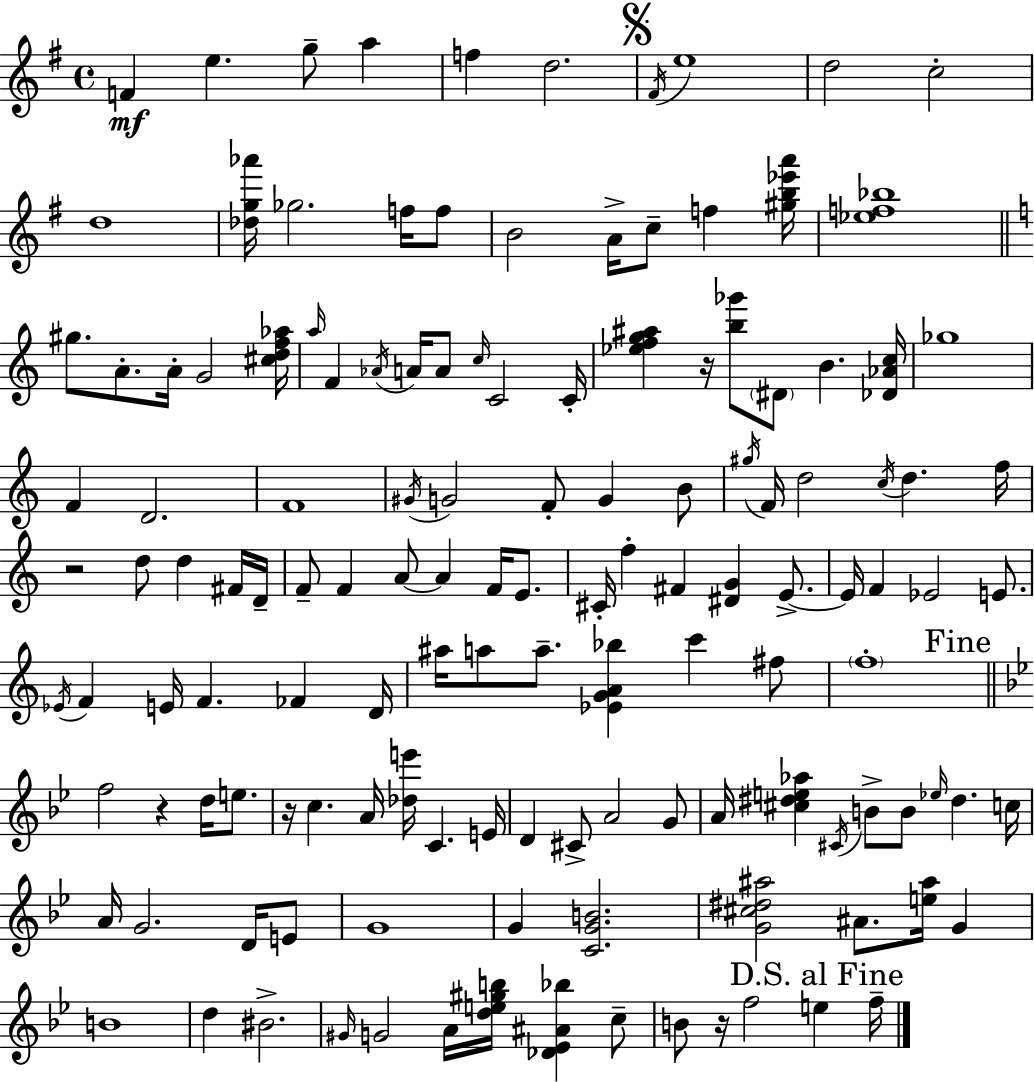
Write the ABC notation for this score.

X:1
T:
M:C
L:1/8
K:G
!mf!=F2 e3 !tenuto!g a2 | =f2 d6 !segno!| {/F/2} e8 | d4 .c4 |
d8 | [_dg_a']/2 _g6 =f/2 =f | B4 !accent!A/2 !tenuto!c =f2 [^gb_e'a']/2 | [_e=f_b]8 ||
K:C
^g3/2 .A3/2 .A/2 =G4 [^cdf_a]/2 | {a/2} F2 {/_A/2} =A/2 =A {c/2} C4 .C/2 | [_efg^a]2 z/2 [b_g'] ^D B3 [_D_Ac]/2 | _g8 |
F2 D6 | F8 | {/^G/2} =G4 .F =G2 B | {/^g/2} F/2 d4 {/c/2} d3 f/2 |
z4 d d2 ^F/2 !tenuto!D/2 | !tenuto!F F2 A- A2 F/2 E3/2 | .^C/2 .f2 ^F2 [^DG]2 !accent!E3/2- | E/2 F2 _E4 =E3/2 |
{/_E/2} F2 =E/2 F3 _F2 D/2 | ^a/2 =a !tenuto!=a3/2 [_EG=A_b]2 c'2 ^f | .f8 "^Fine"||
K:Bb
f4 z2 d/2 =e3/2 | z/2 c3 A/2 [_d=e']/2 C3 =E/2 | D2 !accent!^C A4 G | A/2 [^c^d=e_a]2 {/^C/2} !accent!=B =B {_e/2} ^d3 =c/2 |
A/2 G6 D/2 =E | G8 | G2 [CG=B]6 | [G^c^d^a]4 ^A3/2 [=e^a]/2 G2 |
=B8 | d2 !accent!^B6 | {^G/2} =G4 A/2 [d=e^g=b]/2 [_D_E^A_b]2 !tenuto!c | =B z/2 f4 =e2 !tenuto!f/2 "^D.S. al Fine"|]